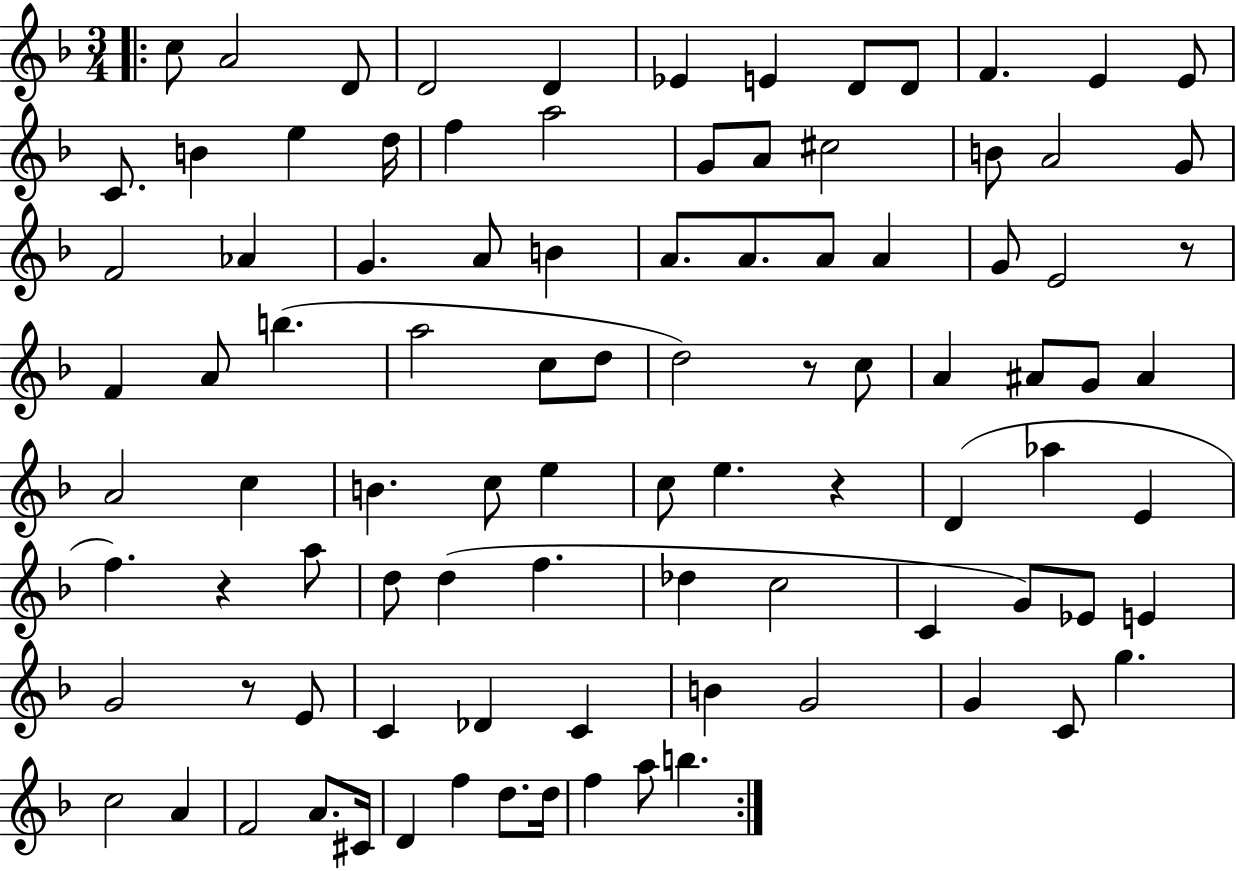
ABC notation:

X:1
T:
M:3/4
L:1/8
K:F
|: c A4 D | D4 D2 | _E2 =E2 D D | F3 E2 E |
C3/2 =B2 e2 d/2 | f2 a4 | G A ^c4 | =B A4 G |
F4 _A2 | G3 A =B2 | A3/2 A3/2 A A2 | G E4 z |
F2 A (=b3 | a4 c d | d4) z c | A2 ^A G ^A2 |
A4 c2 | =B3 c e2 | c e3 z2 | (D2 _a2 E2 |
f3) z2 a | d (d2 f3 | _d2 c4 | C2 G) _E =E2 |
G4 z E | C2 _D2 C2 | =B2 G4 | G2 C g3 |
c4 A2 | F4 A3/2 ^C/2 | D2 f2 d3/2 d/2 | f2 a =b3 :|